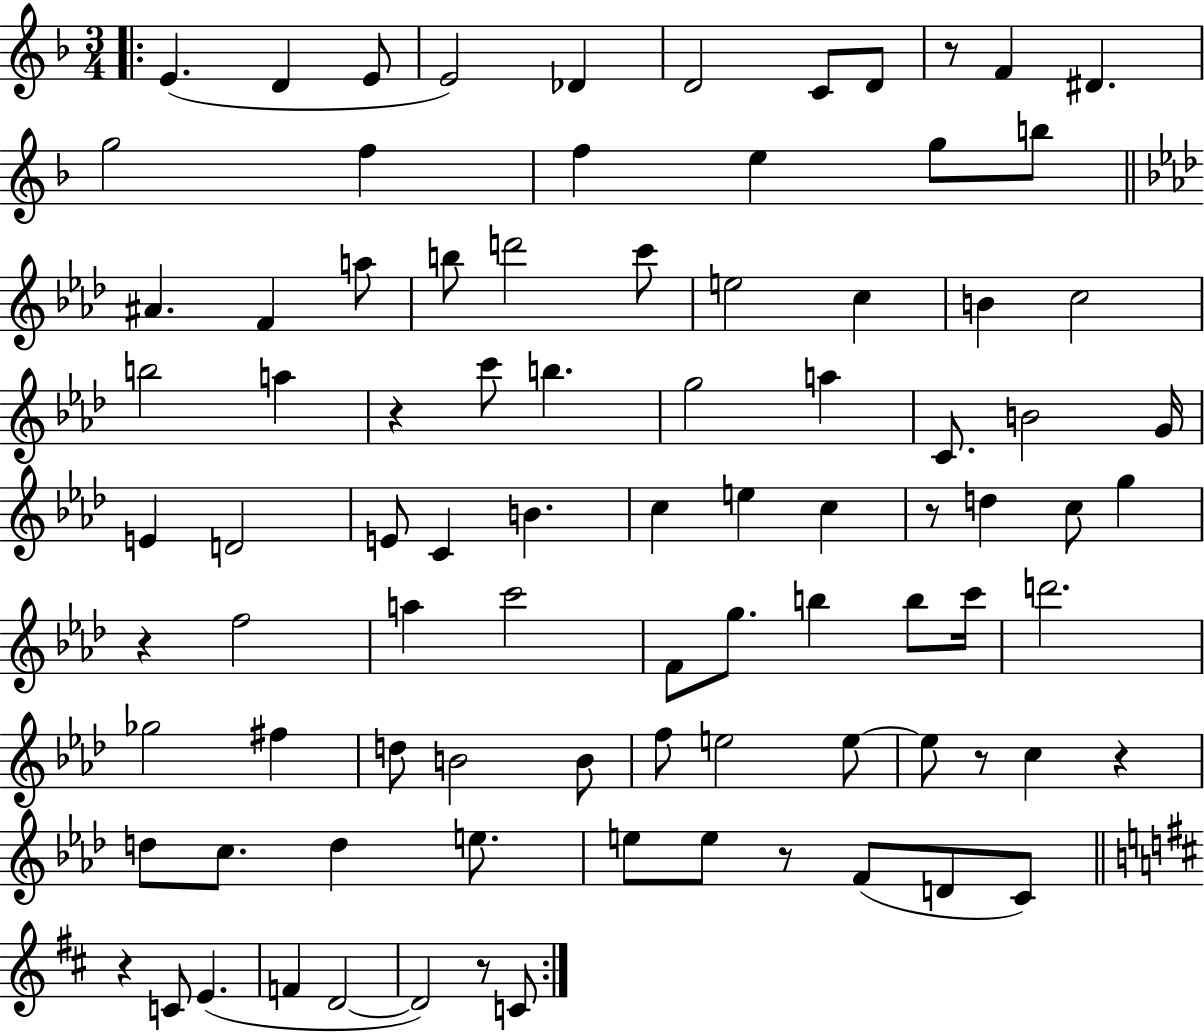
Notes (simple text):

E4/q. D4/q E4/e E4/h Db4/q D4/h C4/e D4/e R/e F4/q D#4/q. G5/h F5/q F5/q E5/q G5/e B5/e A#4/q. F4/q A5/e B5/e D6/h C6/e E5/h C5/q B4/q C5/h B5/h A5/q R/q C6/e B5/q. G5/h A5/q C4/e. B4/h G4/s E4/q D4/h E4/e C4/q B4/q. C5/q E5/q C5/q R/e D5/q C5/e G5/q R/q F5/h A5/q C6/h F4/e G5/e. B5/q B5/e C6/s D6/h. Gb5/h F#5/q D5/e B4/h B4/e F5/e E5/h E5/e E5/e R/e C5/q R/q D5/e C5/e. D5/q E5/e. E5/e E5/e R/e F4/e D4/e C4/e R/q C4/e E4/q. F4/q D4/h D4/h R/e C4/e